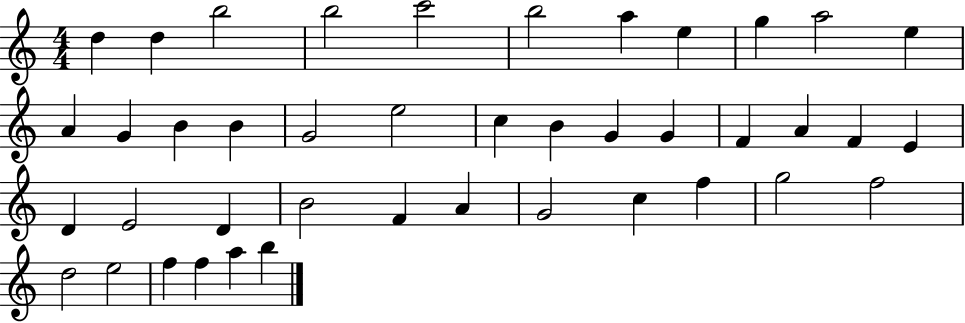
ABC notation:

X:1
T:
M:4/4
L:1/8
K:C
d2 d2 b4 | b4 c'4 | b4 a2 e2 | g2 a4 e2 |
A2 G2 B2 B2 | G4 e4 | c2 B2 G2 G2 | F2 A2 F2 E2 |
D2 E4 D2 | B4 F2 A2 | G4 c2 f2 | g4 f4 |
d4 e4 | f2 f2 a2 b2 |]